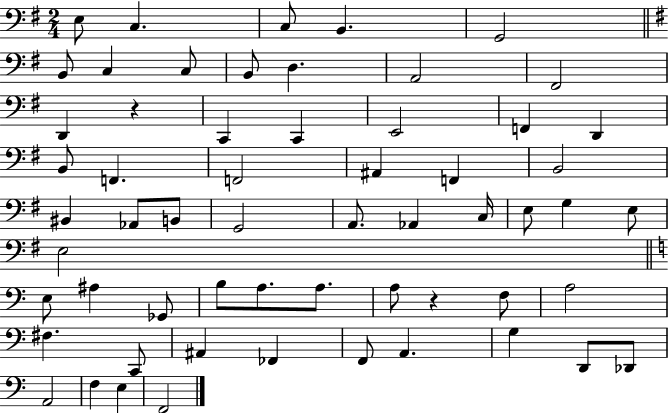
E3/e C3/q. C3/e B2/q. G2/h B2/e C3/q C3/e B2/e D3/q. A2/h F#2/h D2/q R/q C2/q C2/q E2/h F2/q D2/q B2/e F2/q. F2/h A#2/q F2/q B2/h B#2/q Ab2/e B2/e G2/h A2/e. Ab2/q C3/s E3/e G3/q E3/e E3/h E3/e A#3/q Gb2/e B3/e A3/e. A3/e. A3/e R/q F3/e A3/h F#3/q. C2/e A#2/q Fb2/q F2/e A2/q. G3/q D2/e Db2/e A2/h F3/q E3/q F2/h